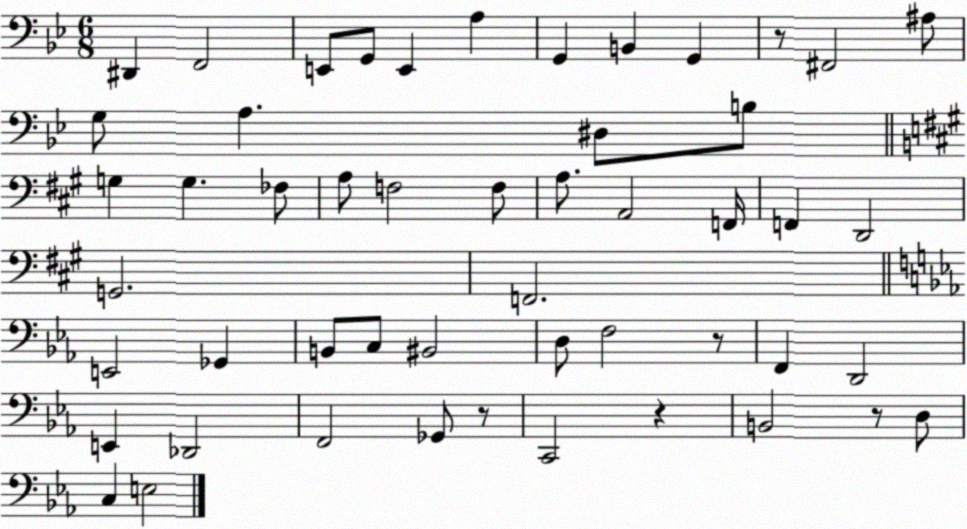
X:1
T:
M:6/8
L:1/8
K:Bb clef=bass
^D,,2 F,,4 | =E,, G,, =E,,2 A,2 | G,,2 =B,,2 G,,2 | z ^F,,4 ^A, |
G, A,3 ^D, =B, ||
K:A clef=bass
=G,2 =G,3 _F, | A, =F,4 =F, | A,3/2 A,,4 =F,,/2 | =F,,2 D,,4 |
=G,,6 | =F,,6 ||
K:Eb clef=bass
=E,,4 _G,,2 | =B,, C, ^B,,4 | D, F,4 z | F,,2 D,,4 |
=E,,2 _D,,4 | F,,4 _G,, z | C,,4 z2 | =B,,4 z D, |
C,2 =E,4 |]